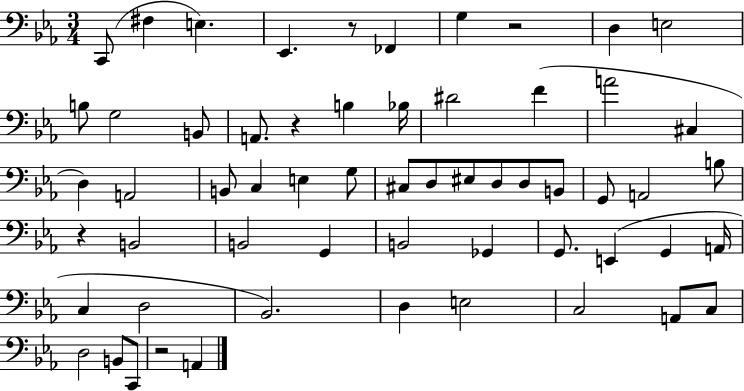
X:1
T:
M:3/4
L:1/8
K:Eb clef=bass
(C,, ^F,2 =E,3) | E,,3 z _F,,2 | G,2 z4 | D,2 =E,4 |
=B, G,4 =B,, | =A,,3/2 z2 =B,2 _B,/2 | ^D4 (F2 | =A4 ^C,2 |
D,2) =A,,4 | =B,, C,2 =E,2 G, | ^C, D, ^E, D, D, =B,, | G,, =A,,4 =B, |
z2 =B,,4 | =B,,4 G,,2 | =B,,4 _G,,2 | G,,3/2 (=E,,2 G,,2 =A,,/2 |
C,2 D,4 | B,,6) | D,2 =E,4 | C,4 =A,, C, |
D,4 =B,, C,, | z4 =A,,2 |]